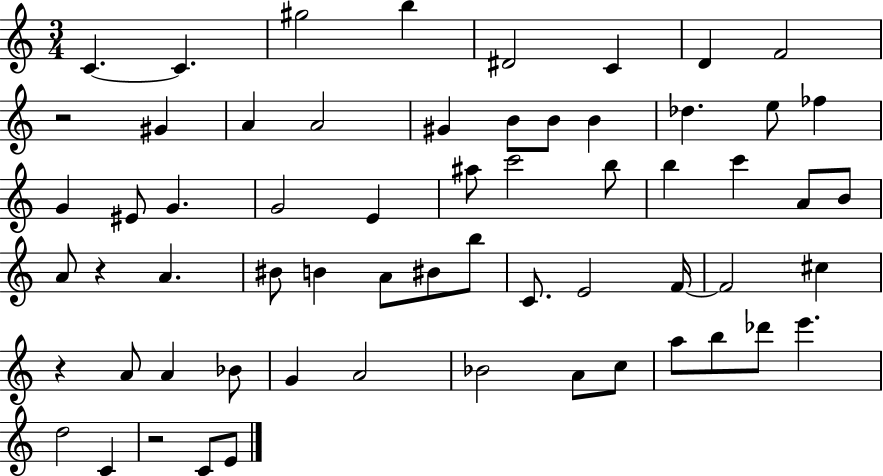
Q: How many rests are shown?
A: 4